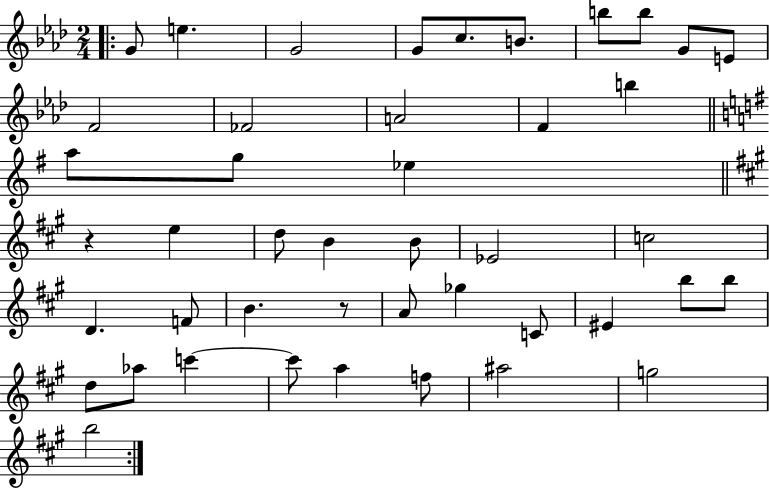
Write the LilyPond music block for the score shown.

{
  \clef treble
  \numericTimeSignature
  \time 2/4
  \key aes \major
  \repeat volta 2 { \bar ".|:" g'8 e''4. | g'2 | g'8 c''8. b'8. | b''8 b''8 g'8 e'8 | \break f'2 | fes'2 | a'2 | f'4 b''4 | \break \bar "||" \break \key e \minor a''8 g''8 ees''4 | \bar "||" \break \key a \major r4 e''4 | d''8 b'4 b'8 | ees'2 | c''2 | \break d'4. f'8 | b'4. r8 | a'8 ges''4 c'8 | eis'4 b''8 b''8 | \break d''8 aes''8 c'''4~ | c'''8 a''4 f''8 | ais''2 | g''2 | \break b''2 | }
}